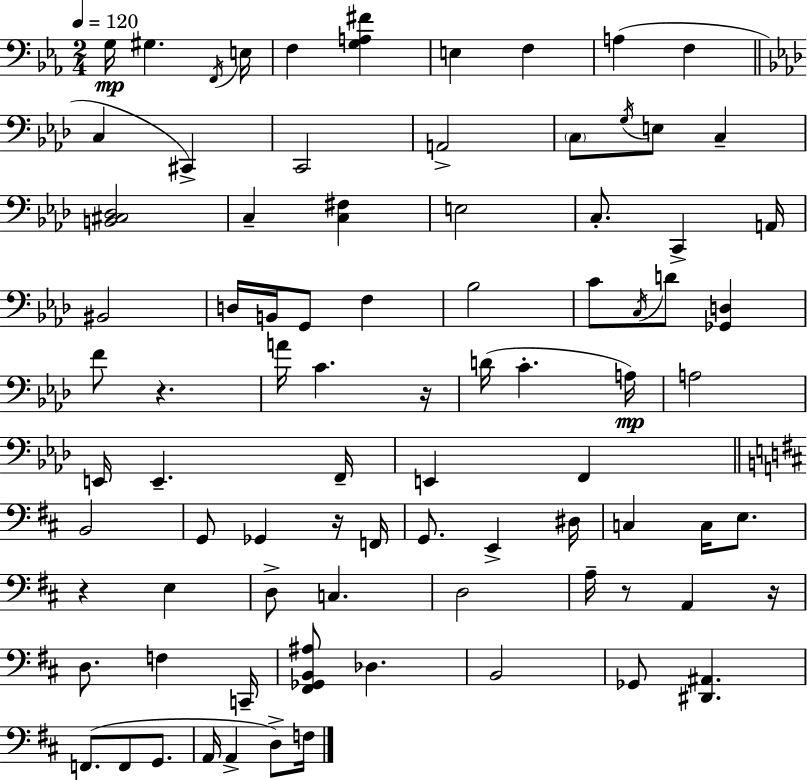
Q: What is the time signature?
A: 2/4